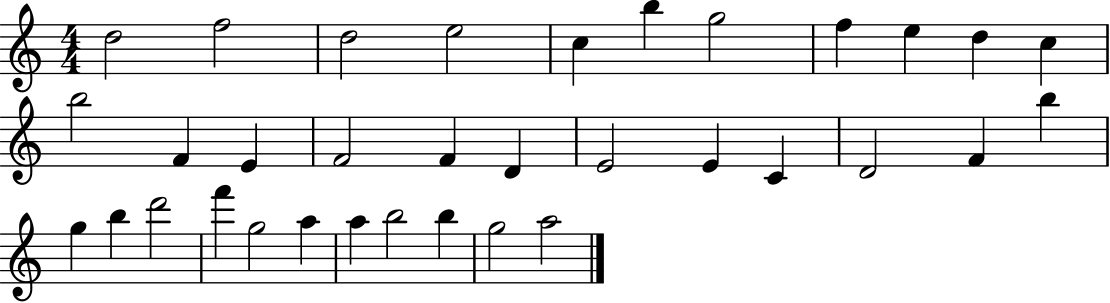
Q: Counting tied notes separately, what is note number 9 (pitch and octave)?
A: E5